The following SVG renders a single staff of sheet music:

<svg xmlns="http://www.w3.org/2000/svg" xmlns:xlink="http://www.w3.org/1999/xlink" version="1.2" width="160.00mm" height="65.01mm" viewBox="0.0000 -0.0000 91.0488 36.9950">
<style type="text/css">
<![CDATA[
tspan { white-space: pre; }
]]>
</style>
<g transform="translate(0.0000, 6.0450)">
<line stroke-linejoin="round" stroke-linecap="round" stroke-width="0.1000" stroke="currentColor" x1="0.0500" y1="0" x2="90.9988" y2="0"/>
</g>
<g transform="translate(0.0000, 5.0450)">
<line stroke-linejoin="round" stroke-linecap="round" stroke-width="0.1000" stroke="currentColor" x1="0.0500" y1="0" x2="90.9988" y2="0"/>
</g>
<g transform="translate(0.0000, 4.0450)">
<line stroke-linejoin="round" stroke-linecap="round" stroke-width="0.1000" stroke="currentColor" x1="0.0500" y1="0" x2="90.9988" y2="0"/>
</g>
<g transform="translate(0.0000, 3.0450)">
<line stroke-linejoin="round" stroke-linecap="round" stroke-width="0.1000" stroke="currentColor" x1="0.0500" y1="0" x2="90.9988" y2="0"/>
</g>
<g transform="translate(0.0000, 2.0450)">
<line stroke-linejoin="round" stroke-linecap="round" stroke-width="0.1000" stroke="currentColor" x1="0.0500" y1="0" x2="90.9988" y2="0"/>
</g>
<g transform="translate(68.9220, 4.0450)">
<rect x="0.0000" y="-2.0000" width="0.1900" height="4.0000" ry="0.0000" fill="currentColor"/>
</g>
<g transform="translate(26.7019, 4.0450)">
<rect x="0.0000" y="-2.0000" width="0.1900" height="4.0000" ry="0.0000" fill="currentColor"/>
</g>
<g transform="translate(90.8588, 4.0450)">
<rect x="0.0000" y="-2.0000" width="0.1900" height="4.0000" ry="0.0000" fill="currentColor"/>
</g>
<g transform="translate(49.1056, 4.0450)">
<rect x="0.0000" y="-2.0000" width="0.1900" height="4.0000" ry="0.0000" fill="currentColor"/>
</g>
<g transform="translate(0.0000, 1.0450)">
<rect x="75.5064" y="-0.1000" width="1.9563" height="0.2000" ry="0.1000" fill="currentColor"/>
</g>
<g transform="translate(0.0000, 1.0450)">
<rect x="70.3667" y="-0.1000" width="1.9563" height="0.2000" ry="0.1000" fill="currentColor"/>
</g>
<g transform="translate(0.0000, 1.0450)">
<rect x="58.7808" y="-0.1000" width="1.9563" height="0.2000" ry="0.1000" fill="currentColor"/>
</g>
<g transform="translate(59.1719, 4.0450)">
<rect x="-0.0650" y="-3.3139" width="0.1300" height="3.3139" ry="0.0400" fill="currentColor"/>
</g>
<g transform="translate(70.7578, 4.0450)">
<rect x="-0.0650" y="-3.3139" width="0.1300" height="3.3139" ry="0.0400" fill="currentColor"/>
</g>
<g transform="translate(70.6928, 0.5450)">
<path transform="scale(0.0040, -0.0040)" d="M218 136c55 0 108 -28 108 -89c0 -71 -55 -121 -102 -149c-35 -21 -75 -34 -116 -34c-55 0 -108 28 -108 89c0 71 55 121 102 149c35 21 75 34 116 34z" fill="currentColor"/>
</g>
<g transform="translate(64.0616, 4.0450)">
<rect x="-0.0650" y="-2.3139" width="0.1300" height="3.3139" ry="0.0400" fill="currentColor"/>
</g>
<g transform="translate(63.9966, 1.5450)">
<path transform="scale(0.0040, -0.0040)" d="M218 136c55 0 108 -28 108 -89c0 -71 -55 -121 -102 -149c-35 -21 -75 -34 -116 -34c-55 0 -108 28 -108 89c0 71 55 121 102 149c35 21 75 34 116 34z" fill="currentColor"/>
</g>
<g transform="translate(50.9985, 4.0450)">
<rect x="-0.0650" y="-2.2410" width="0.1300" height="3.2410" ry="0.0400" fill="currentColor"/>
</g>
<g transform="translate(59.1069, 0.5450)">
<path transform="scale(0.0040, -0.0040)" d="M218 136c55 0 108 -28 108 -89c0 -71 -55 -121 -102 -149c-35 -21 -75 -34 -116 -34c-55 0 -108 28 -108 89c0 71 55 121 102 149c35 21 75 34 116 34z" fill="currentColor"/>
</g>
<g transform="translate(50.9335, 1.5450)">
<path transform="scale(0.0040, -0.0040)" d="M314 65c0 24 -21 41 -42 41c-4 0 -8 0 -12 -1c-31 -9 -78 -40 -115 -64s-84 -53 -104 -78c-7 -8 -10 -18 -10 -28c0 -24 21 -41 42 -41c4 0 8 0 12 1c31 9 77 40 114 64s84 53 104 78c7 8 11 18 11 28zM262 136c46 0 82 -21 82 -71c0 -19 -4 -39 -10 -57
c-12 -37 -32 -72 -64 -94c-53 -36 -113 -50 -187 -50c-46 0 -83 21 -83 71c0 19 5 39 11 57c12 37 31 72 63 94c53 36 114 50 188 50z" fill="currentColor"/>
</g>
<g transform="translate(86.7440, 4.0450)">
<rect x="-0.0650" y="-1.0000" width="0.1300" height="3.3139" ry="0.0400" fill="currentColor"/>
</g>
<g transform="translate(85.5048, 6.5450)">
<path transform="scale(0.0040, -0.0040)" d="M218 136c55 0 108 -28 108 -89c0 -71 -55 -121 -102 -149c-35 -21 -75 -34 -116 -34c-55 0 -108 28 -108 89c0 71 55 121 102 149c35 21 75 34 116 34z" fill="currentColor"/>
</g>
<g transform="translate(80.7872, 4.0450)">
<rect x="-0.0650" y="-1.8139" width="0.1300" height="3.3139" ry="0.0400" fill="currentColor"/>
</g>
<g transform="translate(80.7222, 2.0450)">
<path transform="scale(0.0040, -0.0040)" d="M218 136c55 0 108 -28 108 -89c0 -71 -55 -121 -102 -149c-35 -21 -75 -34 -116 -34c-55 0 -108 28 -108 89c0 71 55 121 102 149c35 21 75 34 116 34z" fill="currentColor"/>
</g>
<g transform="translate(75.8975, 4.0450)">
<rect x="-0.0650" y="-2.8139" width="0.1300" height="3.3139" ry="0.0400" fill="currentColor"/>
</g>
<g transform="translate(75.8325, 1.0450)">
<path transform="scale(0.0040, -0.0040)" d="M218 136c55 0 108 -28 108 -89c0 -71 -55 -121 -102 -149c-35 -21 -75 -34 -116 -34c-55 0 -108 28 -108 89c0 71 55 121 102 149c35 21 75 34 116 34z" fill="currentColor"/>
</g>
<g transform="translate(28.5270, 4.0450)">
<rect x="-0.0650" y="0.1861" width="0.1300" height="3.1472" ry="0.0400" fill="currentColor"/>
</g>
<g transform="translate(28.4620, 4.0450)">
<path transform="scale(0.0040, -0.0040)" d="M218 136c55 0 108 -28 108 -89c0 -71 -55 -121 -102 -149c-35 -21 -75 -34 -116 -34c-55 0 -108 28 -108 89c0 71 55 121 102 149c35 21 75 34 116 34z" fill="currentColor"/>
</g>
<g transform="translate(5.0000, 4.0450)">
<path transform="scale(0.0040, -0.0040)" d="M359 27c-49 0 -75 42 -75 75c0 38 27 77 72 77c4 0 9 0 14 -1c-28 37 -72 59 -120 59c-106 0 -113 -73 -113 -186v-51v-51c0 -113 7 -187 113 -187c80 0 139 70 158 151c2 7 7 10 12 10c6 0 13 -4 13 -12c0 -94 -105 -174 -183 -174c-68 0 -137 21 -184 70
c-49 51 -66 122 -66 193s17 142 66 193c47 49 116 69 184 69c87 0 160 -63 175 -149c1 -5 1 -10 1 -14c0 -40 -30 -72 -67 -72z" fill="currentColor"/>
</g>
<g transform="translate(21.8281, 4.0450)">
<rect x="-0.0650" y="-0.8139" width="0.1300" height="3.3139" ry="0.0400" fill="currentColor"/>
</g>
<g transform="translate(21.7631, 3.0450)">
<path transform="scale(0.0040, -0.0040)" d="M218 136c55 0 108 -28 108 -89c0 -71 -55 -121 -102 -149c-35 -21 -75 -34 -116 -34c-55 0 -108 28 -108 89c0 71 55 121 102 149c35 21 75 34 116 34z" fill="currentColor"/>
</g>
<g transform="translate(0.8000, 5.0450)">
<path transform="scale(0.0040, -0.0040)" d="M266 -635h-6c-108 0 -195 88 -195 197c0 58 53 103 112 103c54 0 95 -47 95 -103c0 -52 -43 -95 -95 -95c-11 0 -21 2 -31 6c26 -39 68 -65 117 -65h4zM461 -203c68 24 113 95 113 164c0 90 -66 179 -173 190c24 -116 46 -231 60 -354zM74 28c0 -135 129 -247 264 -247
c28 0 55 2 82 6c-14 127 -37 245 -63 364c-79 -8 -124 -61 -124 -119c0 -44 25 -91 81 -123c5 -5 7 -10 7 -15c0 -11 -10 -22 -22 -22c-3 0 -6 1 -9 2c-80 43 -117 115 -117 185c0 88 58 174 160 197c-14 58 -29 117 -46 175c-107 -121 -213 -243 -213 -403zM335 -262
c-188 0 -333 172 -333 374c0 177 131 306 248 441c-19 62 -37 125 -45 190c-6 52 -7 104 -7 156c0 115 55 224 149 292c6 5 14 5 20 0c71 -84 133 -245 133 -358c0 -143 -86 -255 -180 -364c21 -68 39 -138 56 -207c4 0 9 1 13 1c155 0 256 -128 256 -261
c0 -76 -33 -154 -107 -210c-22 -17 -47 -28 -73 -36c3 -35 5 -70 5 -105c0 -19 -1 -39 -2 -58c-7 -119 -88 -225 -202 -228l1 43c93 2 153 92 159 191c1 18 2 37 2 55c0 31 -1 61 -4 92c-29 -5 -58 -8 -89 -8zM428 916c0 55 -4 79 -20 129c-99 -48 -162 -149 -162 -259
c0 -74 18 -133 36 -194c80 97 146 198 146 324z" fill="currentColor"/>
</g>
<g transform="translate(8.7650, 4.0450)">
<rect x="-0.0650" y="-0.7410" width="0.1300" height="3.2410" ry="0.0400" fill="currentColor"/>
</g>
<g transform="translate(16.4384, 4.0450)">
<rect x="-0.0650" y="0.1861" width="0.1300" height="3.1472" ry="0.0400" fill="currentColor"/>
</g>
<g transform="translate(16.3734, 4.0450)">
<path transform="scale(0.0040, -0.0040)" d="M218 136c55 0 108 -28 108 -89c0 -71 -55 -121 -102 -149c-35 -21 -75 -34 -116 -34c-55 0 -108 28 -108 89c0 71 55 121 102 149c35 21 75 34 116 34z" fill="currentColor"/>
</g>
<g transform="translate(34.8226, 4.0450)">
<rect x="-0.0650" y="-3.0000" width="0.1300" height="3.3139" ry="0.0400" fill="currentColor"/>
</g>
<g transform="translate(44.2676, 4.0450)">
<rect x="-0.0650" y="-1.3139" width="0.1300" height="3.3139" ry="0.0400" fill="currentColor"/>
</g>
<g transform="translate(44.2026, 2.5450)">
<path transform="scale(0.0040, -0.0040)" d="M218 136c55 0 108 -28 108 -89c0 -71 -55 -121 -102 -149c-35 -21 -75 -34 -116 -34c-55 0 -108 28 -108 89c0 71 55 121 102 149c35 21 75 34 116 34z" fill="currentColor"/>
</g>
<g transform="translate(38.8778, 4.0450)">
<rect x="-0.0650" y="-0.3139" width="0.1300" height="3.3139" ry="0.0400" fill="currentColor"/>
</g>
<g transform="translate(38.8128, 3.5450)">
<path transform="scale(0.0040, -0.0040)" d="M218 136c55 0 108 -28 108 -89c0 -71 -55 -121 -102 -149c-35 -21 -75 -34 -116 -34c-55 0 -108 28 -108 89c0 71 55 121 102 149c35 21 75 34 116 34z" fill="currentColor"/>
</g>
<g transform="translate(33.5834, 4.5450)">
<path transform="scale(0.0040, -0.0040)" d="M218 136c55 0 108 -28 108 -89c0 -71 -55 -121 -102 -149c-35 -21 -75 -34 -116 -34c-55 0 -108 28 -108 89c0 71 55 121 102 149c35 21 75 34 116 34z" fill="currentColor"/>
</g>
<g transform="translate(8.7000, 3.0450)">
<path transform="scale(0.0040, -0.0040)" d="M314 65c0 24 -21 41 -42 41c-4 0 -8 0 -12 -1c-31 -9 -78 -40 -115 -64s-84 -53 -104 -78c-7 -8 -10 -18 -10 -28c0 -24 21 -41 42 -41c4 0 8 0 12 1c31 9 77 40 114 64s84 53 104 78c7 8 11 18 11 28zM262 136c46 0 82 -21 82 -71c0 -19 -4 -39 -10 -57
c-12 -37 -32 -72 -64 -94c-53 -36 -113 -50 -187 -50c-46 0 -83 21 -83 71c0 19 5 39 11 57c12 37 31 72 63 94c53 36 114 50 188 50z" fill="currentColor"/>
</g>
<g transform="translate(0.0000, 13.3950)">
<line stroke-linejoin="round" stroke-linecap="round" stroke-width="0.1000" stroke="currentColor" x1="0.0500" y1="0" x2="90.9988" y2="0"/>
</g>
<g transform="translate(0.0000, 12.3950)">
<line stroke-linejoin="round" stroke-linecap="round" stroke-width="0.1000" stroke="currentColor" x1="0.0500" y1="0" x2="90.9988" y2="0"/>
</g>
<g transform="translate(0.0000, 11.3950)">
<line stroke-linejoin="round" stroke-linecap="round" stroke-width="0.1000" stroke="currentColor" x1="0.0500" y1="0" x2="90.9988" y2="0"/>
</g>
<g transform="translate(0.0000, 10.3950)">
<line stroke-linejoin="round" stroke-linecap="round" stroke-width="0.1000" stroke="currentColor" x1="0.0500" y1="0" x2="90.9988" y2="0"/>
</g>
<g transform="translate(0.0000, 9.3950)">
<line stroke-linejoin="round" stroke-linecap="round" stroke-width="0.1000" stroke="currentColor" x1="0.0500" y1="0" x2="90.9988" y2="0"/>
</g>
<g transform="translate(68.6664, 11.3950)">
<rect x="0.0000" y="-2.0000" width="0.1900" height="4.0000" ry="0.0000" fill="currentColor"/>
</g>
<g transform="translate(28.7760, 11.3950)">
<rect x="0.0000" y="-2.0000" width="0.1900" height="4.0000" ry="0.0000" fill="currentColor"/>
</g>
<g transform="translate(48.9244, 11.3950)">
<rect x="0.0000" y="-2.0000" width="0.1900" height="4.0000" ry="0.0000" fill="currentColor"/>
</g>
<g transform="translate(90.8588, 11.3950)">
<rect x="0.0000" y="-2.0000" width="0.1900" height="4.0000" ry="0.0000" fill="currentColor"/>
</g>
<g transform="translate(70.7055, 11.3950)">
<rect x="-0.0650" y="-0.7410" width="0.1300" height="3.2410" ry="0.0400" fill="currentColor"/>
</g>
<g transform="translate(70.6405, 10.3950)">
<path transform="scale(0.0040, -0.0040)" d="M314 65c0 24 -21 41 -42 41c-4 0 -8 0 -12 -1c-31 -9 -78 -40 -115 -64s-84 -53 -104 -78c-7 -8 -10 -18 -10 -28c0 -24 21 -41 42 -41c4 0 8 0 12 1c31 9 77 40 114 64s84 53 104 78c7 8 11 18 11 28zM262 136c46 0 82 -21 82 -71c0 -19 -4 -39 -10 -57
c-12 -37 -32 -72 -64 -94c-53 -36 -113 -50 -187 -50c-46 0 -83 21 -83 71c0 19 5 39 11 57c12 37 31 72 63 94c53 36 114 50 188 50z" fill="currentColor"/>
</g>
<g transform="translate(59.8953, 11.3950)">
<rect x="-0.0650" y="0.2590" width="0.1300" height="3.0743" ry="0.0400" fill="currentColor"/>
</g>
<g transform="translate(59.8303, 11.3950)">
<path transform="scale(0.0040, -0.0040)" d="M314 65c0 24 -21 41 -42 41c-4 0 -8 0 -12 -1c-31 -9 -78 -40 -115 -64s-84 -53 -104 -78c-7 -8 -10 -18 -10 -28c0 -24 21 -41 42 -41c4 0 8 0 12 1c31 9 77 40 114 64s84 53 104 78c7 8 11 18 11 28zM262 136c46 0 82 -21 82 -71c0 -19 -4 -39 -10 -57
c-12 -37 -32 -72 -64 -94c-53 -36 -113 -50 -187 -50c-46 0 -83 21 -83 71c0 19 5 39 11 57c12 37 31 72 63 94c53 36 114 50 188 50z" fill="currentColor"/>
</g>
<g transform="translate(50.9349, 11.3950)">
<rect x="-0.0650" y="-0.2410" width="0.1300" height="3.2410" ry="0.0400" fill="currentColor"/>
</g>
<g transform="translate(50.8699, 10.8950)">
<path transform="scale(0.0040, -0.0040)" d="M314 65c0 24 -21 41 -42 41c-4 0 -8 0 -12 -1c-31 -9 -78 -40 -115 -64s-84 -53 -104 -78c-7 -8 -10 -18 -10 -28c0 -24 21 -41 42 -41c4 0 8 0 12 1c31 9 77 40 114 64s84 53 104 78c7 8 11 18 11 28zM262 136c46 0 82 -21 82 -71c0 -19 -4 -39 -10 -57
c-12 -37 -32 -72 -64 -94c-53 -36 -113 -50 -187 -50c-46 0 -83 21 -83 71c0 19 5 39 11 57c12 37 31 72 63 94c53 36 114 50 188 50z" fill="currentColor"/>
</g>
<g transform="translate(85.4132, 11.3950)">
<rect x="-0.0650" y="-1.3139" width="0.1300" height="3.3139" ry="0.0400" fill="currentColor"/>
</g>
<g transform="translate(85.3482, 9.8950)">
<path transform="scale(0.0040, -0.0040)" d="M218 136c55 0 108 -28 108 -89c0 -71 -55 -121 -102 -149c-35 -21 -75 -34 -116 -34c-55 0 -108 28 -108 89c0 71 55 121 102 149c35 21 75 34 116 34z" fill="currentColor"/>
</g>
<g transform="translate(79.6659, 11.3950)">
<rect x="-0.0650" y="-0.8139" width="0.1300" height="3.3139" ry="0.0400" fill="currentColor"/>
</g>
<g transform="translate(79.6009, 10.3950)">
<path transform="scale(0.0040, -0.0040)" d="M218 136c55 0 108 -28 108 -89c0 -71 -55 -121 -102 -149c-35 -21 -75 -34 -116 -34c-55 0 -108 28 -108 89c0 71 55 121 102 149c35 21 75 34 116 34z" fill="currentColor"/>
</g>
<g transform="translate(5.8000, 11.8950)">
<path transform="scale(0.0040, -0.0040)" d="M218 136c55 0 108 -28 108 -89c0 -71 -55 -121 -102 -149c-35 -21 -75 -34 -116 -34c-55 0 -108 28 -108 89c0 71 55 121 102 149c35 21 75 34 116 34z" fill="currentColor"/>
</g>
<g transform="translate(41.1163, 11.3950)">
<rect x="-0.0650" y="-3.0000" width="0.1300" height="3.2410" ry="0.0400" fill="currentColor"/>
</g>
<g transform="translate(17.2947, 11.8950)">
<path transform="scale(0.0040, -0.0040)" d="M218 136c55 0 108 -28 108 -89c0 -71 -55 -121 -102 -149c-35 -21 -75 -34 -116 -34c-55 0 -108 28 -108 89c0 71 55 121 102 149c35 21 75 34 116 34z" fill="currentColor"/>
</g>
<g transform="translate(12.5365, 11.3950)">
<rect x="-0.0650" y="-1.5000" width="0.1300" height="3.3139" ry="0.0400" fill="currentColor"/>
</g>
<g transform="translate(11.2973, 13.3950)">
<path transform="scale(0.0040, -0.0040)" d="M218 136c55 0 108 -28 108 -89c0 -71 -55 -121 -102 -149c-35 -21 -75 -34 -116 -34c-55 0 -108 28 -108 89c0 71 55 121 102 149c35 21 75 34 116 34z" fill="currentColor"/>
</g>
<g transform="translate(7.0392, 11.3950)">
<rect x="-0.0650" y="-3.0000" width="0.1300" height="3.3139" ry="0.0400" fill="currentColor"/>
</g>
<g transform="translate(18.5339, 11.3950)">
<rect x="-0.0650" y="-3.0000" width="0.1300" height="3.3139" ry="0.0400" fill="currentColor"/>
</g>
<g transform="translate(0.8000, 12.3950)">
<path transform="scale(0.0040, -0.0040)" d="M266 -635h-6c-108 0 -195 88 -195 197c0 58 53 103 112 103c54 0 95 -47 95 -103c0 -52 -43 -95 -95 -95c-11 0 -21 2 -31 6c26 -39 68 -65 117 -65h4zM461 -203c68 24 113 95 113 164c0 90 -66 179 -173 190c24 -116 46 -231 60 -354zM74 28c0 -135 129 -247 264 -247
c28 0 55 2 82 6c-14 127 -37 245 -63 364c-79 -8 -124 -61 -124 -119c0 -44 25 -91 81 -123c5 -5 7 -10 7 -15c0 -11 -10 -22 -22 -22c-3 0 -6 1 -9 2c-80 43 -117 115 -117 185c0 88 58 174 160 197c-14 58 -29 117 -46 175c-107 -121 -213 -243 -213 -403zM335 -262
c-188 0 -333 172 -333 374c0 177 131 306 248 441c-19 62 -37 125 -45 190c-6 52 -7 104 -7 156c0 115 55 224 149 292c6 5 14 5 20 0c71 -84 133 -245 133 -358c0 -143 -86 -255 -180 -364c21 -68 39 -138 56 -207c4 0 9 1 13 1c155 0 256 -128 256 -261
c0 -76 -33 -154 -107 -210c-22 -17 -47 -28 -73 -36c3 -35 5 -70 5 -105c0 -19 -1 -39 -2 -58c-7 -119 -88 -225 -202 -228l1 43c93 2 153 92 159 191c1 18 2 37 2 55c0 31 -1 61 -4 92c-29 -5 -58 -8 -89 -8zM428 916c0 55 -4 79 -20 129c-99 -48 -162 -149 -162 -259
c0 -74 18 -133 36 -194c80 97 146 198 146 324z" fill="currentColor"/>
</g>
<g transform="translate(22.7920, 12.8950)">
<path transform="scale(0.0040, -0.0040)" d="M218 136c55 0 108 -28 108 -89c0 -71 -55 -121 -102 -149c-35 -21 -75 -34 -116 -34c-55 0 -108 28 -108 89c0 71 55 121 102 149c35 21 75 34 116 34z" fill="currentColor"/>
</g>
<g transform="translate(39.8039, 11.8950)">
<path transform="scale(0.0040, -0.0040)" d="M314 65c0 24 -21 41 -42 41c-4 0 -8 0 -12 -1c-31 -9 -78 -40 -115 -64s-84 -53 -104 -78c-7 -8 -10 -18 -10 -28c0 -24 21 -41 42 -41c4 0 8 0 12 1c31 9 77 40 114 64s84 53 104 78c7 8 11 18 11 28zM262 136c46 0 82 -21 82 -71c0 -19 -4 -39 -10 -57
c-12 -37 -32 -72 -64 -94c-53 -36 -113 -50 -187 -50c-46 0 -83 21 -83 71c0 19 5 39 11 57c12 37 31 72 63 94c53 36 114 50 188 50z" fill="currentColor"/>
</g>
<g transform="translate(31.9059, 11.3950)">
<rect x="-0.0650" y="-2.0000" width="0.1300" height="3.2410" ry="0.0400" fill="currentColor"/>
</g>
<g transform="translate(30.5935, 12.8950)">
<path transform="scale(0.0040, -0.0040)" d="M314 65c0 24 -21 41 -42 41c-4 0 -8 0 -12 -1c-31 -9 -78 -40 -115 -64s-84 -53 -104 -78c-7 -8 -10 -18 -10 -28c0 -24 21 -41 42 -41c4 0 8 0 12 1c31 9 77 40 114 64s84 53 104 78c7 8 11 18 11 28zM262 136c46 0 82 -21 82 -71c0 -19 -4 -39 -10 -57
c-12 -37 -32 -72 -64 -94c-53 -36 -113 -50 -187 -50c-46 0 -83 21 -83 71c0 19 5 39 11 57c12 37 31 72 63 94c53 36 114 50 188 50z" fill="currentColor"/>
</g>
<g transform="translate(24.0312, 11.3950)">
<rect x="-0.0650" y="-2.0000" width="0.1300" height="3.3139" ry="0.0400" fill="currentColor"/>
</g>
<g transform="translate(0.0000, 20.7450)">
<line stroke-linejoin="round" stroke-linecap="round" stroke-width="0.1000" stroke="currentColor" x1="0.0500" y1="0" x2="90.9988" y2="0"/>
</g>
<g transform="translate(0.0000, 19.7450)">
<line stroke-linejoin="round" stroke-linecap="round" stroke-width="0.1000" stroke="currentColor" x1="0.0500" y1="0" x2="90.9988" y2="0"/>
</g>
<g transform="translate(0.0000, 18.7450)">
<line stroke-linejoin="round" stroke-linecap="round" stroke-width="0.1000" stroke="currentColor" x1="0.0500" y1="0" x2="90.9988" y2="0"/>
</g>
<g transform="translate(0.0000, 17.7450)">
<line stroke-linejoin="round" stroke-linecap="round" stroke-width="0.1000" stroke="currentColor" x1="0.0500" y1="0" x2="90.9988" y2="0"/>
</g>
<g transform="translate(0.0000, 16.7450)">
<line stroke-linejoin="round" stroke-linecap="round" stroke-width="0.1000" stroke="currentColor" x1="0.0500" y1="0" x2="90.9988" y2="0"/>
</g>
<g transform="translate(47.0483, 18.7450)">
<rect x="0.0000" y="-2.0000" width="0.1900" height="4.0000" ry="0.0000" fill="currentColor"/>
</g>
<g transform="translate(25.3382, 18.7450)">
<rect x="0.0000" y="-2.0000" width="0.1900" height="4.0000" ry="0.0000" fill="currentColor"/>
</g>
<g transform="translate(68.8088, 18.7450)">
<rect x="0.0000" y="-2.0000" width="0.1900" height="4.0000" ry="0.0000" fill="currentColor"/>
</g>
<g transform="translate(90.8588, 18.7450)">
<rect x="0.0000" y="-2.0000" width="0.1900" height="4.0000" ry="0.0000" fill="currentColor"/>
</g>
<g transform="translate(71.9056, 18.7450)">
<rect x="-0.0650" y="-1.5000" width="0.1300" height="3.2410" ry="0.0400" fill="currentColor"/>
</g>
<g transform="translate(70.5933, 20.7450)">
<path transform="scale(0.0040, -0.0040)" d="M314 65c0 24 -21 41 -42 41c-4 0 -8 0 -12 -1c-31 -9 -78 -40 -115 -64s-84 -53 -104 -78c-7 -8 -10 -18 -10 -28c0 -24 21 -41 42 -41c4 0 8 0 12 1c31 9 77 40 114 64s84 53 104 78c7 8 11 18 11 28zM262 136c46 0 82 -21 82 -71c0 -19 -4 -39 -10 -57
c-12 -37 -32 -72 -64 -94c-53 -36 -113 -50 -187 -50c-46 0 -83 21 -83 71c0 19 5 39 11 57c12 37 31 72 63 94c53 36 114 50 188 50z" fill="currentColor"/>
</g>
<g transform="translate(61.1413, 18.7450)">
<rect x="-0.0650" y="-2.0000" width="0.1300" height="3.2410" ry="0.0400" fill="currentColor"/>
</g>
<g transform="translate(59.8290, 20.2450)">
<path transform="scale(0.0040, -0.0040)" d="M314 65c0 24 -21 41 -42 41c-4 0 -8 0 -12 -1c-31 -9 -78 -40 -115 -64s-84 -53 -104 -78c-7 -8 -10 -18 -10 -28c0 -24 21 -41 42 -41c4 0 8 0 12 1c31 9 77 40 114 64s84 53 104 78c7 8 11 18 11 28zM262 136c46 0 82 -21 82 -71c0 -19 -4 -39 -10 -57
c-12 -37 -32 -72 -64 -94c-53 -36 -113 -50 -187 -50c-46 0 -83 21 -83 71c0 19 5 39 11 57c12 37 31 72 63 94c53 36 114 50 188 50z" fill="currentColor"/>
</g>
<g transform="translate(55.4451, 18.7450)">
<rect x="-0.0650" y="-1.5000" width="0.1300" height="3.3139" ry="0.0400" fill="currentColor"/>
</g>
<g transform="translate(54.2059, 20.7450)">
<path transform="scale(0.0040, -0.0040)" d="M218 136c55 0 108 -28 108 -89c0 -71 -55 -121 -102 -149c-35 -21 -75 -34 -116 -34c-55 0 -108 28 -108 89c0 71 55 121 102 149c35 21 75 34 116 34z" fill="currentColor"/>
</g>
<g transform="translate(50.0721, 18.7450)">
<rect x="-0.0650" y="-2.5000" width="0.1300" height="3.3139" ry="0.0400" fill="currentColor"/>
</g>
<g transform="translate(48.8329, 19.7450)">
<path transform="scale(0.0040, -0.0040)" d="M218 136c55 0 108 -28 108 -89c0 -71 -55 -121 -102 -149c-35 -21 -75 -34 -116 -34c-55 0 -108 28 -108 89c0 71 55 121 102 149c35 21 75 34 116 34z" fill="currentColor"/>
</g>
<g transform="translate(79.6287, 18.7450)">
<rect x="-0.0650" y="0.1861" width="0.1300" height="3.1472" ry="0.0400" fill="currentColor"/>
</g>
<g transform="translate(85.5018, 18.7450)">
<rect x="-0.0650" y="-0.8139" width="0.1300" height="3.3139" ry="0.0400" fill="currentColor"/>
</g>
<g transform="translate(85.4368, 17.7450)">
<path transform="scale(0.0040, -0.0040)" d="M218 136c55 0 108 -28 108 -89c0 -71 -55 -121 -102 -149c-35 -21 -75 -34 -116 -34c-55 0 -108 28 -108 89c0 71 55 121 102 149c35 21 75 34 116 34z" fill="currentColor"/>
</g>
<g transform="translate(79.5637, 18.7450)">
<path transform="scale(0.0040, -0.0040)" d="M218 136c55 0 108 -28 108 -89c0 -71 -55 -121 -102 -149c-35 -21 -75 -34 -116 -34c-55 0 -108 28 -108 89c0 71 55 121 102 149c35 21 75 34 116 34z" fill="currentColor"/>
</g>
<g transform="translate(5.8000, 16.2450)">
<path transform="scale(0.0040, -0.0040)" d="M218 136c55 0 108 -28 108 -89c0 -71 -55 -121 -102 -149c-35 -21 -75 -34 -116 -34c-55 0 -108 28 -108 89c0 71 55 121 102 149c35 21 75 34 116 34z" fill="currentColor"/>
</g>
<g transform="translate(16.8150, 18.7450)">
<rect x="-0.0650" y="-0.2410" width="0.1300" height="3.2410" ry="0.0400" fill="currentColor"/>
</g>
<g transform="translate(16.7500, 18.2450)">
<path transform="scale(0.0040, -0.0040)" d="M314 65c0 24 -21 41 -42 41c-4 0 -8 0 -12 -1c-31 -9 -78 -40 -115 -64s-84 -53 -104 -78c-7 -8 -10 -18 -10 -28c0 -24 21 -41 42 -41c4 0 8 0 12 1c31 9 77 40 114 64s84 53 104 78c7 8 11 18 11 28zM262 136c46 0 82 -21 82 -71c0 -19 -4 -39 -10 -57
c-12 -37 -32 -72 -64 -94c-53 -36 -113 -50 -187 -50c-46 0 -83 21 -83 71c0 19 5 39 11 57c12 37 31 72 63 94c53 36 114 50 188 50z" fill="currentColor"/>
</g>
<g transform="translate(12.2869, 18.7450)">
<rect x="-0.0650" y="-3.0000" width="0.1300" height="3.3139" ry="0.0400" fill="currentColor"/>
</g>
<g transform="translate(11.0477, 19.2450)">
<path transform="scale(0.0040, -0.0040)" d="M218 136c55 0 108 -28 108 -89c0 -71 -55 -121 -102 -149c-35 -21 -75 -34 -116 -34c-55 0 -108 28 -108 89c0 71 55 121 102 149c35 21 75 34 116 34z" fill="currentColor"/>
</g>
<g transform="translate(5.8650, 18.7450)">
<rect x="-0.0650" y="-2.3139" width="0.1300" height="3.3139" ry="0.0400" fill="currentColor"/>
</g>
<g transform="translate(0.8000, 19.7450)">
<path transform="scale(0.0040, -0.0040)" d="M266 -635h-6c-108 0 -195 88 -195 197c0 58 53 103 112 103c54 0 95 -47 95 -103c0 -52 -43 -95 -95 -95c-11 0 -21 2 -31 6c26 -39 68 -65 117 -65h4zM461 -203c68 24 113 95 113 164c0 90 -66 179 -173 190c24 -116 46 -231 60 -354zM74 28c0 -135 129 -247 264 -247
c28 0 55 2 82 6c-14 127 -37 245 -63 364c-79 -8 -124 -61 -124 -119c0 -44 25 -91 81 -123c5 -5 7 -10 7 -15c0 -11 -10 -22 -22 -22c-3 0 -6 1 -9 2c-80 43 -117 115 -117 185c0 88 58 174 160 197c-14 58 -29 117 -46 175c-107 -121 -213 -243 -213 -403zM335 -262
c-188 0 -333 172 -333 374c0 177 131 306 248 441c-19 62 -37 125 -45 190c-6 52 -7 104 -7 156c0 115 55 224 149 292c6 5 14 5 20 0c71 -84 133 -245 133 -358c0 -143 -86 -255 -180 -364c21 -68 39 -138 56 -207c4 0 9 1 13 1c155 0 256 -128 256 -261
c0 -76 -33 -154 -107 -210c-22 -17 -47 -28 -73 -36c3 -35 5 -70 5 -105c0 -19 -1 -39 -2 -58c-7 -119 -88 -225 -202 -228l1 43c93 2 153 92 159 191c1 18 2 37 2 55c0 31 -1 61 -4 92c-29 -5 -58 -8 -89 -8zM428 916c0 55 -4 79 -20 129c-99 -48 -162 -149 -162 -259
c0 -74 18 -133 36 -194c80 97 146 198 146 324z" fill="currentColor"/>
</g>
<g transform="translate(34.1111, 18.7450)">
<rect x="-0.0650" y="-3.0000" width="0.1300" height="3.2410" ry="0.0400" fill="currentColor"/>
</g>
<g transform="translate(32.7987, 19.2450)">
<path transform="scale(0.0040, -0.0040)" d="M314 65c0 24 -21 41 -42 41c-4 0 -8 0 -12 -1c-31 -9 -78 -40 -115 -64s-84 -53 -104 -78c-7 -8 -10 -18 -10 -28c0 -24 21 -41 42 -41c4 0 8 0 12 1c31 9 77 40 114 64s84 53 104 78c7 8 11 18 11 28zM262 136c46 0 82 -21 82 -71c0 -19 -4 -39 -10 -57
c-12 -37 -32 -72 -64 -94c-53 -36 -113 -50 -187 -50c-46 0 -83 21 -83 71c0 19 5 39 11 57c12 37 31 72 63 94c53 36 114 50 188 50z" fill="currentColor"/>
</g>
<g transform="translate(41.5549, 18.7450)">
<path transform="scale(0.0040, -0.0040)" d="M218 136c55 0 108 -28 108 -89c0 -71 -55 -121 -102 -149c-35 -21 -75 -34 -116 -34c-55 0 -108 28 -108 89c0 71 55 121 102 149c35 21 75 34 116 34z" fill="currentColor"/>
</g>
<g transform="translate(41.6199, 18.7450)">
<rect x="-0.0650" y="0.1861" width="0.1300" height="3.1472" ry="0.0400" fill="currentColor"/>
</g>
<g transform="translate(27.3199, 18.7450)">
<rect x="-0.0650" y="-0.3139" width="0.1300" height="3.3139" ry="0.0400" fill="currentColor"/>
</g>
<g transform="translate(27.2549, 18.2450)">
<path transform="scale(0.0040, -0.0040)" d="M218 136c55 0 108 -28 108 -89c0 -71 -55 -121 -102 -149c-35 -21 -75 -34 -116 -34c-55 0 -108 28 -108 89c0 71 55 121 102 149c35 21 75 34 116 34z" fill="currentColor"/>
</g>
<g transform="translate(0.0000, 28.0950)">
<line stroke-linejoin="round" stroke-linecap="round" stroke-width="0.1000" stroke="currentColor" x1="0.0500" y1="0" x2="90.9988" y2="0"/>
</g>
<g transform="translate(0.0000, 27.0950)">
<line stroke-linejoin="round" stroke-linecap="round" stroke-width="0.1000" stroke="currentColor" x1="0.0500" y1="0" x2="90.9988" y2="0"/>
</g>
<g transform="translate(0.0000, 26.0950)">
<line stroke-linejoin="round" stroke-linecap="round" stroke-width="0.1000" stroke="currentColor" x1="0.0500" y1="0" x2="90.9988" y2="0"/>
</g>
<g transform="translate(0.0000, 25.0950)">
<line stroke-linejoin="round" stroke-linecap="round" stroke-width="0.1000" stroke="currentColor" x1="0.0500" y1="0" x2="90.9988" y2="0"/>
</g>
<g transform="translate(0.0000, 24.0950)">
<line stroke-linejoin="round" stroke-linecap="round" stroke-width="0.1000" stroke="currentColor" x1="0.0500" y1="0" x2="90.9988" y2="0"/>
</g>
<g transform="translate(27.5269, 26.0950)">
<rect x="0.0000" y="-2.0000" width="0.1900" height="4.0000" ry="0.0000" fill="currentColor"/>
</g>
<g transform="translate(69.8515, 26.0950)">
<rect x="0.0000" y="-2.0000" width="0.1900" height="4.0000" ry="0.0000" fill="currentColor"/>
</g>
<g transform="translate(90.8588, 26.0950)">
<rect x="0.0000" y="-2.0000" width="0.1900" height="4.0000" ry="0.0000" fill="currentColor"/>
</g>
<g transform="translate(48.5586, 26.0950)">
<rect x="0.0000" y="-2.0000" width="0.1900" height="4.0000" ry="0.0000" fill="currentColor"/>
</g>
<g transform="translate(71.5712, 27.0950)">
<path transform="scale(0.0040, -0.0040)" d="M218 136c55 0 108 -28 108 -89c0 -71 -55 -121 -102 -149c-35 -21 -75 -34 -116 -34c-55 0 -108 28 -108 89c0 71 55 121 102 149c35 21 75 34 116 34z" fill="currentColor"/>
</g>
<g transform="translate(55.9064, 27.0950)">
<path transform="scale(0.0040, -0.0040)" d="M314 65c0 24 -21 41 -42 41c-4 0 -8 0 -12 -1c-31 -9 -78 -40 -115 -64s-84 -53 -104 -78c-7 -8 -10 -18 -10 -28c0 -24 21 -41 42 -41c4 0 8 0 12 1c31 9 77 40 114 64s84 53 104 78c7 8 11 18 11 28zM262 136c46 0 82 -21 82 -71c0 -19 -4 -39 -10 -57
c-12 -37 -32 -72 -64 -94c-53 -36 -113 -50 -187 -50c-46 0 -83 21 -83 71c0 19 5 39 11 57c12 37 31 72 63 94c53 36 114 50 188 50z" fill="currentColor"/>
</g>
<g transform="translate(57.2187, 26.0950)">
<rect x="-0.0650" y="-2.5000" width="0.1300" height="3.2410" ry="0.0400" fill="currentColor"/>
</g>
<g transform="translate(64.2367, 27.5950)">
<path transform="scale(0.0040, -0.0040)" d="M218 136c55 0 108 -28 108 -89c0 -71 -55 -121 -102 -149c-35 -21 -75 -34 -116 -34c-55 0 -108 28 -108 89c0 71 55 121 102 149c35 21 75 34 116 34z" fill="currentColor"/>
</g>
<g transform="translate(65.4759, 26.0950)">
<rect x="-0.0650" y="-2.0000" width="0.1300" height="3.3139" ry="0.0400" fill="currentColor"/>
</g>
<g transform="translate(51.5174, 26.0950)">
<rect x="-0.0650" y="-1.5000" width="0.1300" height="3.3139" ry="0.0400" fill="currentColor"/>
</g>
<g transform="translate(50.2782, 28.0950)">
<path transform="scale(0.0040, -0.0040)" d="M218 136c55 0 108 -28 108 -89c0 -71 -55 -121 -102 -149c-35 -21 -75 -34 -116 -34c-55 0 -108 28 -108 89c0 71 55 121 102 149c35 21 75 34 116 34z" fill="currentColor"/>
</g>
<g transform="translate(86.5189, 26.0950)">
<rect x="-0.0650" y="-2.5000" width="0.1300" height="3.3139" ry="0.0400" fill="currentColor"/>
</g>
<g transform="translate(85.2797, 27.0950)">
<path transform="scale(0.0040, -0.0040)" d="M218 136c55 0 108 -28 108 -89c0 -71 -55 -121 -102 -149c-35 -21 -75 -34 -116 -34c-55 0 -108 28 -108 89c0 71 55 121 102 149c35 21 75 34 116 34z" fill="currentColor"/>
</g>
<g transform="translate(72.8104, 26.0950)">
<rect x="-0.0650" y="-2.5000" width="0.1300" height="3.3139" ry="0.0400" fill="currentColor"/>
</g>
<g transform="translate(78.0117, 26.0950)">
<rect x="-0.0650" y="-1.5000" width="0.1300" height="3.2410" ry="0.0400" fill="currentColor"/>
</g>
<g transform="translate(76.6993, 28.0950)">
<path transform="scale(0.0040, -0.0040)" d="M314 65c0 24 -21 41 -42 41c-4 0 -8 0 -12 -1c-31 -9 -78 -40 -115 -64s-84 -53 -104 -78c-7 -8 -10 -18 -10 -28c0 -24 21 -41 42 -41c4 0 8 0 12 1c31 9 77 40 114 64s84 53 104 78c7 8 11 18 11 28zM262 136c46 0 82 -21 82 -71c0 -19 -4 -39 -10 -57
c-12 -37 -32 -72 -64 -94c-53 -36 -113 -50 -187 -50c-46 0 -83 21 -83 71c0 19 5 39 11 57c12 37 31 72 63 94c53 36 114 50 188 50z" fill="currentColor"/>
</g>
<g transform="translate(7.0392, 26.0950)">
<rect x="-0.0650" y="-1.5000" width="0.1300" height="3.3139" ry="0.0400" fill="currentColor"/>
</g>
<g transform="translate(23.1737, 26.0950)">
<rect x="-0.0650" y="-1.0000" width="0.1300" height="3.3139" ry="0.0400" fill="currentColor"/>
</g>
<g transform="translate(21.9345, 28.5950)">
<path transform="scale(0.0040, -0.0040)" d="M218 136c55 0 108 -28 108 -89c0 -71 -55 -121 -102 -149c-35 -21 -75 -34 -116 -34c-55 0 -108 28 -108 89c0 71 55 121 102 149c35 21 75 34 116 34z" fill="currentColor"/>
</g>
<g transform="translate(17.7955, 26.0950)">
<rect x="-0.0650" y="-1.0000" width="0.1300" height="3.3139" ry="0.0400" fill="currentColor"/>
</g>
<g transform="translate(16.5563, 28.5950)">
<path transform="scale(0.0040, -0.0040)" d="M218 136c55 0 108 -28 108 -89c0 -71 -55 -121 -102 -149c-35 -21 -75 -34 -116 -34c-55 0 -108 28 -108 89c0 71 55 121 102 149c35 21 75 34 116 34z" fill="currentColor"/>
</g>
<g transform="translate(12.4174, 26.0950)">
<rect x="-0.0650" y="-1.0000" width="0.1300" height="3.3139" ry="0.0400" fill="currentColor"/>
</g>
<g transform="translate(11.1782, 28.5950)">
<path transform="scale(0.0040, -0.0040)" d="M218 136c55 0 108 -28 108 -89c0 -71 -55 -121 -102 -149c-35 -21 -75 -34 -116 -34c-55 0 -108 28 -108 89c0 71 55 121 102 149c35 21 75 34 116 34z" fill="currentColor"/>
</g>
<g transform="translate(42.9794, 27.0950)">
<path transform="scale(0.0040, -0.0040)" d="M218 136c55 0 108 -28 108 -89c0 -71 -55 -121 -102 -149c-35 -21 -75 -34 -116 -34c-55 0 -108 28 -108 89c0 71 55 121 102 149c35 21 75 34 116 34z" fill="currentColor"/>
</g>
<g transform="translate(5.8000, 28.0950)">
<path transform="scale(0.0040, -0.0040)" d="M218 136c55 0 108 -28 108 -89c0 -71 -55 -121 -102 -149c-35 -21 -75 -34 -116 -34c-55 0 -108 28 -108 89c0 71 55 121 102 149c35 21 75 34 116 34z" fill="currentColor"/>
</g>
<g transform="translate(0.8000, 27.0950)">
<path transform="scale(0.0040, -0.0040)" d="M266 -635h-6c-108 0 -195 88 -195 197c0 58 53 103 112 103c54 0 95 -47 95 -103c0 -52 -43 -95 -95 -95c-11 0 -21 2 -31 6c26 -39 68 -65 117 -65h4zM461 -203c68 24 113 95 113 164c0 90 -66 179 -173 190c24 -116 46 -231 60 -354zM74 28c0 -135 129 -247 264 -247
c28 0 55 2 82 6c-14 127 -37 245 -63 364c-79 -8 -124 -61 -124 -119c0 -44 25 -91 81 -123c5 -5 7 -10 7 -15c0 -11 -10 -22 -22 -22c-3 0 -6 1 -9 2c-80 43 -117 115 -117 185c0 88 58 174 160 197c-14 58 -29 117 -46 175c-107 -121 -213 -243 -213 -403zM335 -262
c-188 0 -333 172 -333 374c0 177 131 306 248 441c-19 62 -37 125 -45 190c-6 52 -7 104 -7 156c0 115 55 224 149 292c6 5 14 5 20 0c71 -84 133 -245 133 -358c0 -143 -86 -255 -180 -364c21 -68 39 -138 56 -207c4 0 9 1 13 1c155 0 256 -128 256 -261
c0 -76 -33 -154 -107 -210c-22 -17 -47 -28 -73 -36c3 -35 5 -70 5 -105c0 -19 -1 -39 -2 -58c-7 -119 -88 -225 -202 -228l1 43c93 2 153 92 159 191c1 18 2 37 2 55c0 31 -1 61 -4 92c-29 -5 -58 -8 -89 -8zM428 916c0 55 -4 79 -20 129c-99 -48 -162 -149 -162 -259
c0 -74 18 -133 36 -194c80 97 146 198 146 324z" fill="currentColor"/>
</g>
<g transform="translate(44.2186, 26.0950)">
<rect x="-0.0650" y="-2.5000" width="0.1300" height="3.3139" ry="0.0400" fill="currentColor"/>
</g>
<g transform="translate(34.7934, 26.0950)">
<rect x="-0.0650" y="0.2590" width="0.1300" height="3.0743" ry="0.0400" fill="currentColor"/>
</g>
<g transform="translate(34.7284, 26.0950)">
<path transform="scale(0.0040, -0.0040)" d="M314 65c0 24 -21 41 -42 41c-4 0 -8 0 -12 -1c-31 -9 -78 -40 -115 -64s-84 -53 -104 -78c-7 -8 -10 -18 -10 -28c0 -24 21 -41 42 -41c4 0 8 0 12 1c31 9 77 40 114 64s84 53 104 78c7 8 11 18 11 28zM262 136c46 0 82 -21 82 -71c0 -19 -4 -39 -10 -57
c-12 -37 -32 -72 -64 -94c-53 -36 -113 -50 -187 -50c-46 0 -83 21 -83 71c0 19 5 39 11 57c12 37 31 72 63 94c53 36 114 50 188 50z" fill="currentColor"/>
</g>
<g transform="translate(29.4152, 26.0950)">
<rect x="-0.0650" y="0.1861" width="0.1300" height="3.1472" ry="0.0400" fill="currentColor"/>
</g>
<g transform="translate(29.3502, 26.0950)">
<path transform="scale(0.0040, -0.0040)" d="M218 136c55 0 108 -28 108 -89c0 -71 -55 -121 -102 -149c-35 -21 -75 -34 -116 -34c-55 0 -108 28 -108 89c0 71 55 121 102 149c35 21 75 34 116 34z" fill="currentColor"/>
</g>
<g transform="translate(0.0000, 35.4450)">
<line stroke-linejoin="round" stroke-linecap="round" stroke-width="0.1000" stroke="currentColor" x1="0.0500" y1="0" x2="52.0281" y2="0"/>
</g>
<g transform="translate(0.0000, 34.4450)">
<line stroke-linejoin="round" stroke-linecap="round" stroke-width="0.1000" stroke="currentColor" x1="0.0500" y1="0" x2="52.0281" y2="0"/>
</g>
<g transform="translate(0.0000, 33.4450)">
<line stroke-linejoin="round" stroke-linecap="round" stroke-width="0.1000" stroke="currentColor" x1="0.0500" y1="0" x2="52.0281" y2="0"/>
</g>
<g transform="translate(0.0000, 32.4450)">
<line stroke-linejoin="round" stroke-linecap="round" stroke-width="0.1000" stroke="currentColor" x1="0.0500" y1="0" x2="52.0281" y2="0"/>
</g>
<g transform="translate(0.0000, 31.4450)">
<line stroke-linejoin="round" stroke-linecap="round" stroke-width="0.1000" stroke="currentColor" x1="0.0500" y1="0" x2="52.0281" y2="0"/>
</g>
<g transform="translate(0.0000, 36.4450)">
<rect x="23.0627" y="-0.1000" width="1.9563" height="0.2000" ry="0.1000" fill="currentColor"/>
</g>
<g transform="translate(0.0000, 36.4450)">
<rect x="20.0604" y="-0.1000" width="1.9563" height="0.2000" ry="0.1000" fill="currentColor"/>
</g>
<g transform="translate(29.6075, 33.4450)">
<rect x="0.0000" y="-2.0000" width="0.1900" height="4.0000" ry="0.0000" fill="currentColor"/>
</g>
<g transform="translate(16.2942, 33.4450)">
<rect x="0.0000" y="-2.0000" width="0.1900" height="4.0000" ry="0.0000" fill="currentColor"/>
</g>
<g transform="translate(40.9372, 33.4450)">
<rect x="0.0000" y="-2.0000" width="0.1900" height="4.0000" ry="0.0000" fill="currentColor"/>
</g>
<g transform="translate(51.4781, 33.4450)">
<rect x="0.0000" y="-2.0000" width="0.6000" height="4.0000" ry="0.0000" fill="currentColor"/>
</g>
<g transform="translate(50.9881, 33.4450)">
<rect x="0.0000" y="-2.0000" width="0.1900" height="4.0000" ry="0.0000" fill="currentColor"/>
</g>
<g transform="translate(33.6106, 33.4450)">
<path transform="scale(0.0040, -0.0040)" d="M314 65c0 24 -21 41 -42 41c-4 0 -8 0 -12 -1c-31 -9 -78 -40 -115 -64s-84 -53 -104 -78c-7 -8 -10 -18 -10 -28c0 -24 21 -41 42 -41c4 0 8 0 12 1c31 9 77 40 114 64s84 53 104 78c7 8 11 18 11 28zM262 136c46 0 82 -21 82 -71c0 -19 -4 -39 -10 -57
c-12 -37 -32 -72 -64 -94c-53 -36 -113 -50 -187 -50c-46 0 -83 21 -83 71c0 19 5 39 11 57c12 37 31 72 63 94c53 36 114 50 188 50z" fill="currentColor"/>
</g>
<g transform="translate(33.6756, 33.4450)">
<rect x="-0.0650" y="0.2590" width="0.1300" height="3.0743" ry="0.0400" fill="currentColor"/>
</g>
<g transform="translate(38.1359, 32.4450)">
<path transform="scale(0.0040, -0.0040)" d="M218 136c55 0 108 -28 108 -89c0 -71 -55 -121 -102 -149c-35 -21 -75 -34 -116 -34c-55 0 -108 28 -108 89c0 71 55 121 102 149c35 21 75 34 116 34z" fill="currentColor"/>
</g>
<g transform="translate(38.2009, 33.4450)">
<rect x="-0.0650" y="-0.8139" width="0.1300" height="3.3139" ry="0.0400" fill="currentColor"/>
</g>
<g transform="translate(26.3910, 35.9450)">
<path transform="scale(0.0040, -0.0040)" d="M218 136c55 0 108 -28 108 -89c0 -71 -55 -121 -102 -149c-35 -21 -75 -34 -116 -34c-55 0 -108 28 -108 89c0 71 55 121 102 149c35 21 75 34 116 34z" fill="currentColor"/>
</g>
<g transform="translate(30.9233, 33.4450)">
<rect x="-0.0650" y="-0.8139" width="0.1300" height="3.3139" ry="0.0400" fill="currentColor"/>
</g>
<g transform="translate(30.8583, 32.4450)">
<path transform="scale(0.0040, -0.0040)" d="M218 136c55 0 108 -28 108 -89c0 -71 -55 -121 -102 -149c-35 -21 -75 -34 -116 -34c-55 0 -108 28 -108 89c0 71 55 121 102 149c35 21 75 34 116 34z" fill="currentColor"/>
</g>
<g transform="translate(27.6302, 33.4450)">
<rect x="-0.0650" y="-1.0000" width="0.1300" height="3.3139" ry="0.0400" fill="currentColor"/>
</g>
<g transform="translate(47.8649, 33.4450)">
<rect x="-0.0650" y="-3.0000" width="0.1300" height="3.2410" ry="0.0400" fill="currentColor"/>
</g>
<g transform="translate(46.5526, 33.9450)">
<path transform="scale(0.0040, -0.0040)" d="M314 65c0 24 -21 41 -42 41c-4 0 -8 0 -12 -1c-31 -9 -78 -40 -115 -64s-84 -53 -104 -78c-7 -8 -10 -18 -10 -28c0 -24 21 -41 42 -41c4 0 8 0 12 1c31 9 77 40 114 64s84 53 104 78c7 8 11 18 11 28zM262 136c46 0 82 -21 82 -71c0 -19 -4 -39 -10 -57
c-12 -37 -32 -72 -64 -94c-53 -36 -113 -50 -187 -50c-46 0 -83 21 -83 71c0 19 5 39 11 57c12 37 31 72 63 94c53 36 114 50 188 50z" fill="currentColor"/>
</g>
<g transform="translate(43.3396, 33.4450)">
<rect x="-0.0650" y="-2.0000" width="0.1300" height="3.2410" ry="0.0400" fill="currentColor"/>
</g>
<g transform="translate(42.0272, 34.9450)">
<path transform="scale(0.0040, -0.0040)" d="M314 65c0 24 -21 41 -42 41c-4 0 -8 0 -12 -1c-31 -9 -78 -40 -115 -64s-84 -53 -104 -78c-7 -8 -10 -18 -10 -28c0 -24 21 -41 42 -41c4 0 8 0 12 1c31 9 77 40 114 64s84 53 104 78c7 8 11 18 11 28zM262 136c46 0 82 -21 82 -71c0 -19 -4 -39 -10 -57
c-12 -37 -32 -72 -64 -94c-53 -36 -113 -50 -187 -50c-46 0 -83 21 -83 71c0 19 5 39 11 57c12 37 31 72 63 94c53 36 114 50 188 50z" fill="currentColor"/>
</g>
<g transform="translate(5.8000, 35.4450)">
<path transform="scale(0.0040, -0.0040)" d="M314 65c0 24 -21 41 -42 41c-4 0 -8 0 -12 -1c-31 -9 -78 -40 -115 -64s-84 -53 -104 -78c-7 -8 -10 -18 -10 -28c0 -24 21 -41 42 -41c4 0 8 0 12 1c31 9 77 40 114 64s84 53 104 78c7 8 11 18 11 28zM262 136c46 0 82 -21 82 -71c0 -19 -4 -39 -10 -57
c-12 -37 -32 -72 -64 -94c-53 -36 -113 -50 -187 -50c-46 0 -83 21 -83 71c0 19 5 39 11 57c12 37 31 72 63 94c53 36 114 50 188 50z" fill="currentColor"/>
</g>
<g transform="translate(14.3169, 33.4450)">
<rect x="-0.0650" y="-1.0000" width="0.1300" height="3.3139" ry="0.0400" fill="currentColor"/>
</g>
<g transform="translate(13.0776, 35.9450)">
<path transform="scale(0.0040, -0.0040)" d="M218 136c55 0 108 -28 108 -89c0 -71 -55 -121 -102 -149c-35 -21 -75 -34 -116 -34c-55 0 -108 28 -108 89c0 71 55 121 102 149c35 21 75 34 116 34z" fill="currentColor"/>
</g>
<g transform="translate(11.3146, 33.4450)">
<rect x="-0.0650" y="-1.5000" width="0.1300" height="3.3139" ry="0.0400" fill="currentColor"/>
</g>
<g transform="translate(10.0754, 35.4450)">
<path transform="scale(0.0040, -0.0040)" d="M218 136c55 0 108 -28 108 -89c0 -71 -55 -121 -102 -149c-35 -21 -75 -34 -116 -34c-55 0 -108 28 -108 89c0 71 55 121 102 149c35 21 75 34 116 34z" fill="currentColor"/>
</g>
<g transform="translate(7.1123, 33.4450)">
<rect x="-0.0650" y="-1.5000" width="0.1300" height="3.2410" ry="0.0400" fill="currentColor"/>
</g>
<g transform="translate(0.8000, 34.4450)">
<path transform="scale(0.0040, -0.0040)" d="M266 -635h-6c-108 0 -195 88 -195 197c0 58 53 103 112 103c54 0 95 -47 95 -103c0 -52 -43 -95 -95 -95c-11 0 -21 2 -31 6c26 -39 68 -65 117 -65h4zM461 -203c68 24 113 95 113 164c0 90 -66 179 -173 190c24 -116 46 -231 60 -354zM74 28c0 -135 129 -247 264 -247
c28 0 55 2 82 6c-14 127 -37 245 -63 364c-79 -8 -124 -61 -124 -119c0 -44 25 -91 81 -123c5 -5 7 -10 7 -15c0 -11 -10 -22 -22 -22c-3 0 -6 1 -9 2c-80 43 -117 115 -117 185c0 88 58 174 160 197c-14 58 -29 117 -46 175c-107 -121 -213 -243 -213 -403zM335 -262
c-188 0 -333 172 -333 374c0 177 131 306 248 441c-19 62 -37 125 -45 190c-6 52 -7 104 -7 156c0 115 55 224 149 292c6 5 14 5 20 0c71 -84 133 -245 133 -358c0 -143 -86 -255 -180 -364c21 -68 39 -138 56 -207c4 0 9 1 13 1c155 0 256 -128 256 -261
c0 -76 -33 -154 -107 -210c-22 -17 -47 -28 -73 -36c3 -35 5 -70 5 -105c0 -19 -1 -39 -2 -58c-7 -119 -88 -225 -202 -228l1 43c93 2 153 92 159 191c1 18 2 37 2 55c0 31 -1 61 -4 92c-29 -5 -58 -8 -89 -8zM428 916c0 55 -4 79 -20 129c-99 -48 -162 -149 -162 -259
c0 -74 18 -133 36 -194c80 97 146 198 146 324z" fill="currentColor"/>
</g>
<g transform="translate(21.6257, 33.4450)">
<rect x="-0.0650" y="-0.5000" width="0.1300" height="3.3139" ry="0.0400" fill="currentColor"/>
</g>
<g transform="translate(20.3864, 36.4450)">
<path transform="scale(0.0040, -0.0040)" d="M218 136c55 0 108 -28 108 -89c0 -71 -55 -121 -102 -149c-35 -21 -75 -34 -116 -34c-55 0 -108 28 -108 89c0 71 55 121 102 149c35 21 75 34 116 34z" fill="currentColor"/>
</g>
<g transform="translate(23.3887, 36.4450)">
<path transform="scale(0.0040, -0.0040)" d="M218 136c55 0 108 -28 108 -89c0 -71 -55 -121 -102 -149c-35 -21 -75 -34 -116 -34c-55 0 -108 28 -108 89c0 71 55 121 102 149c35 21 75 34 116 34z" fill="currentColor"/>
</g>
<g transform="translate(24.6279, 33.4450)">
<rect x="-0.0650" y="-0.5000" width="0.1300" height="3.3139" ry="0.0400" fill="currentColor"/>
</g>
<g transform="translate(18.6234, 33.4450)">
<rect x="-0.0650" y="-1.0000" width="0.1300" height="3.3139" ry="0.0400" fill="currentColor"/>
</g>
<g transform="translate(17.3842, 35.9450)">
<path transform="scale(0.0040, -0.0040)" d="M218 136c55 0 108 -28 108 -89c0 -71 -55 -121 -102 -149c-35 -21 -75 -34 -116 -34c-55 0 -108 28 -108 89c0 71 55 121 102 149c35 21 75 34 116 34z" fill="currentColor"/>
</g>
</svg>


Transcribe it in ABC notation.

X:1
T:
M:C
L:1/8
K:C
d4 B2 d2 | B2 A2 c2 e2 | g4 b2 g2 | b2 a2 f2 D2 |
A2 E2 A2 F2 | F4 A4 | c4 B4 | d4 d2 e2 |
g2 A2 c4 | c2 A4 B2 | G2 E2 F4 | E4 B2 d2 |
E2 D2 D2 D2 | B2 B4 G2 | E2 G4 F2 | G2 E4 G2 |
E4 E2 D2 | D2 C2 C2 D2 | d2 B4 d2 | F4 A4 |]